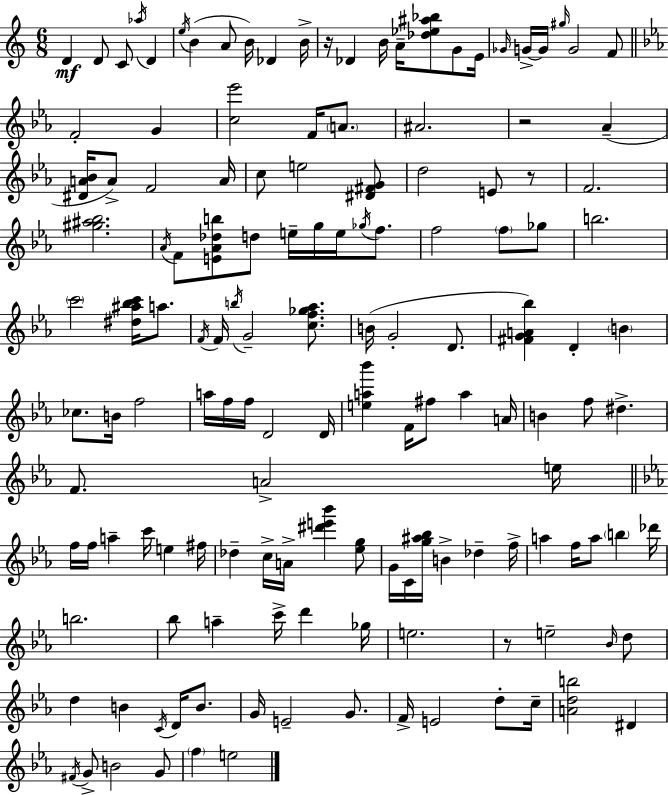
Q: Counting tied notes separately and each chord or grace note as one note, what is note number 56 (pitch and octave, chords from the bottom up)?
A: [D#5,A#5,Bb5,C6]